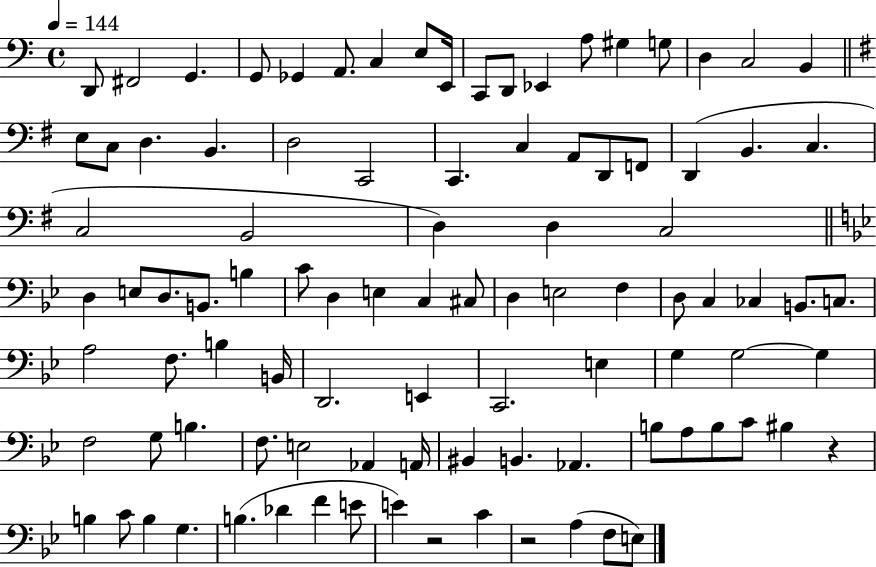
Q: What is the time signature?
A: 4/4